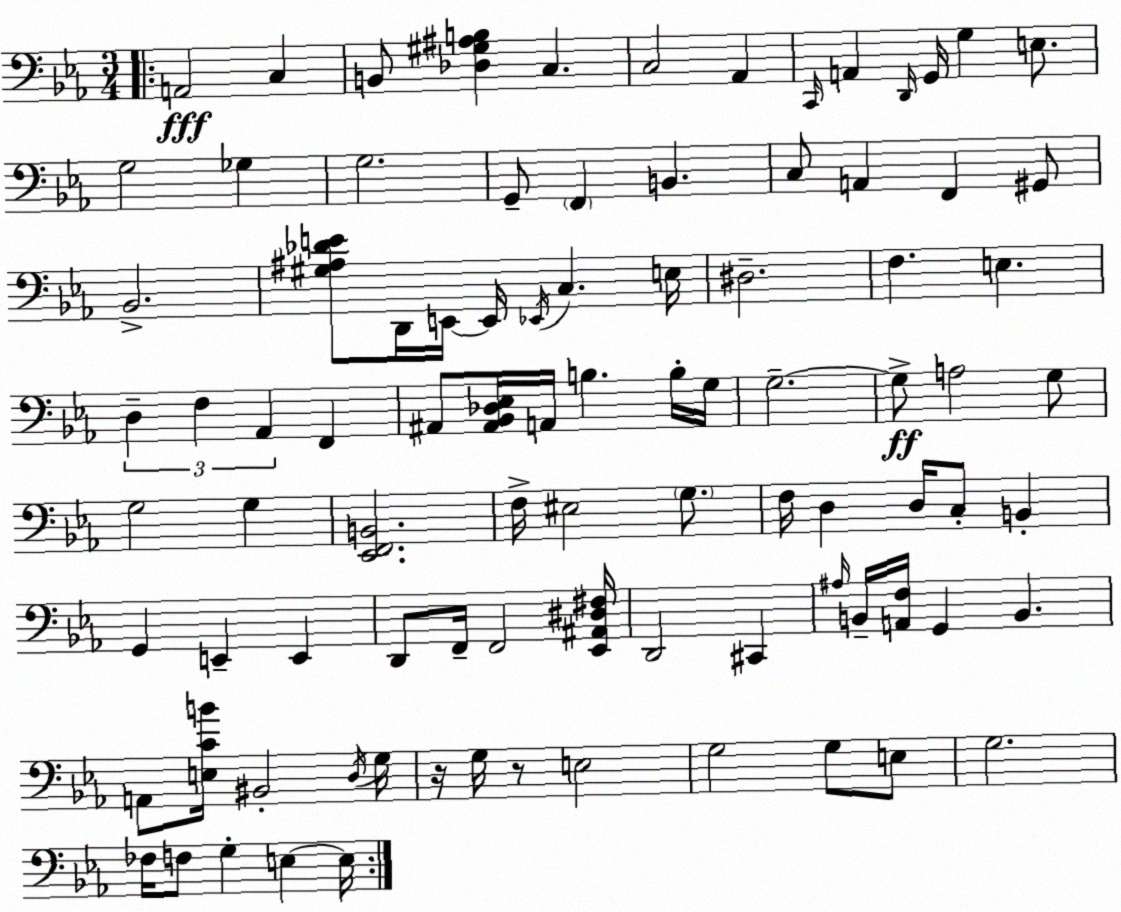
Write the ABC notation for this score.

X:1
T:
M:3/4
L:1/8
K:Cm clef=bass
|: !fff!=A,,4 C,2 | =B,, [_D,^G,^A,=B,]2 C,3 | C,4 A,,2 | {C,,/2} =A,,2 {D,,/2} G,,/2 G,2 =E,3/2 |
G,4 _G,2 | G,6 | !tenuto!G,, F,,2 =B,,3 | C, =A,,2 F,,2 ^G,, |
!accent!B,,6 | [^G,^A,_D=E] =D,,/2 =E,,/2- =E,,/2 {/_E,,/2} C,3 =E,/2 | !tenuto!^D,6 | F,3 =E,3 |
(3!tenuto!D,2 F,2 A,,2 F,,2 | ^A,, [^A,,B,,_D,E,]/2 =A,,/2 =B,3 .=B,/2 G,/2 | !tenuto!G,6- | !ff!!accent!G, =A,4 G, |
G,4 G,2 | [E,,F,,=B,,]6 | !accent!F,/2 ^E,4 G,3/2 | F,/2 D,2 D,/2 .C, .=B,,2 |
G,,2 !tenuto!=E,,2 =E,,2 | D,, !tenuto!F,,/2 F,,4 [E,,^A,,^D,^F,]/2 | D,,4 ^C,,2 | {^A,/2} !tenuto!=B,,/2 [=A,,F,]/2 G,,2 =B,,3 |
=A,, [=E,C=B]/2 .^B,,4 {/D,/2} G,/2 | z/2 G,/2 z =E,4 | G,4 G, =E, | G,6 |
_F,/2 =F, .G,2 =E,2- =E,/2 :|